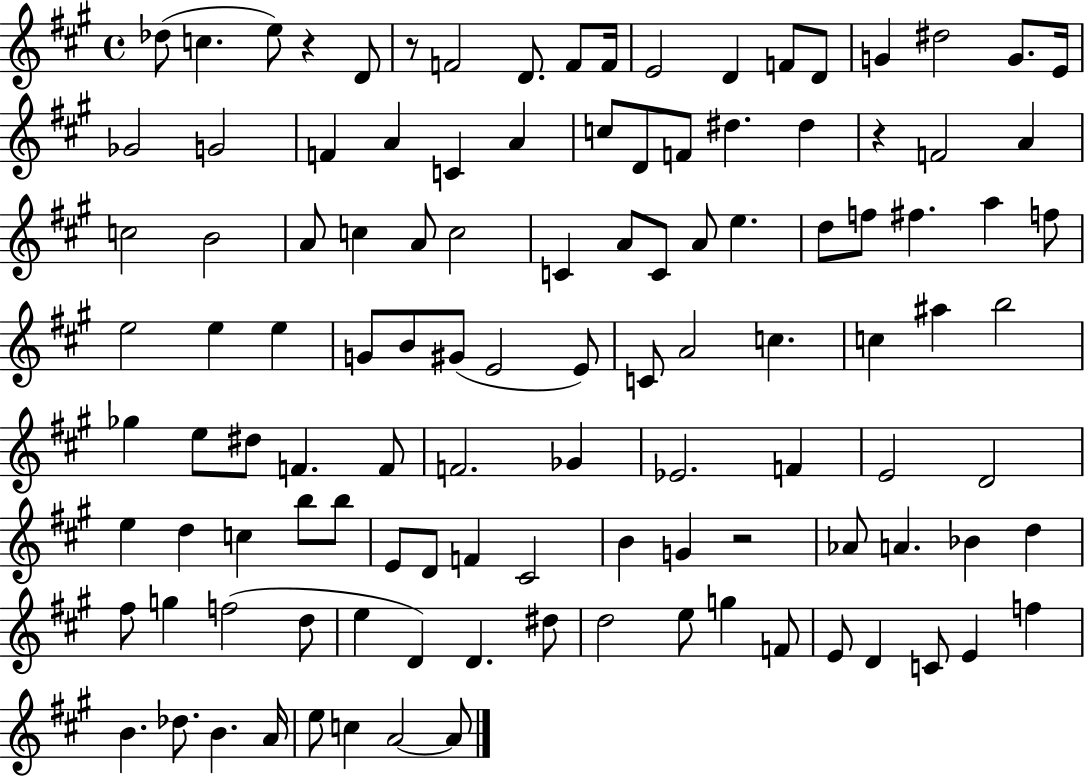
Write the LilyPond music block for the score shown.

{
  \clef treble
  \time 4/4
  \defaultTimeSignature
  \key a \major
  des''8( c''4. e''8) r4 d'8 | r8 f'2 d'8. f'8 f'16 | e'2 d'4 f'8 d'8 | g'4 dis''2 g'8. e'16 | \break ges'2 g'2 | f'4 a'4 c'4 a'4 | c''8 d'8 f'8 dis''4. dis''4 | r4 f'2 a'4 | \break c''2 b'2 | a'8 c''4 a'8 c''2 | c'4 a'8 c'8 a'8 e''4. | d''8 f''8 fis''4. a''4 f''8 | \break e''2 e''4 e''4 | g'8 b'8 gis'8( e'2 e'8) | c'8 a'2 c''4. | c''4 ais''4 b''2 | \break ges''4 e''8 dis''8 f'4. f'8 | f'2. ges'4 | ees'2. f'4 | e'2 d'2 | \break e''4 d''4 c''4 b''8 b''8 | e'8 d'8 f'4 cis'2 | b'4 g'4 r2 | aes'8 a'4. bes'4 d''4 | \break fis''8 g''4 f''2( d''8 | e''4 d'4) d'4. dis''8 | d''2 e''8 g''4 f'8 | e'8 d'4 c'8 e'4 f''4 | \break b'4. des''8. b'4. a'16 | e''8 c''4 a'2~ a'8 | \bar "|."
}